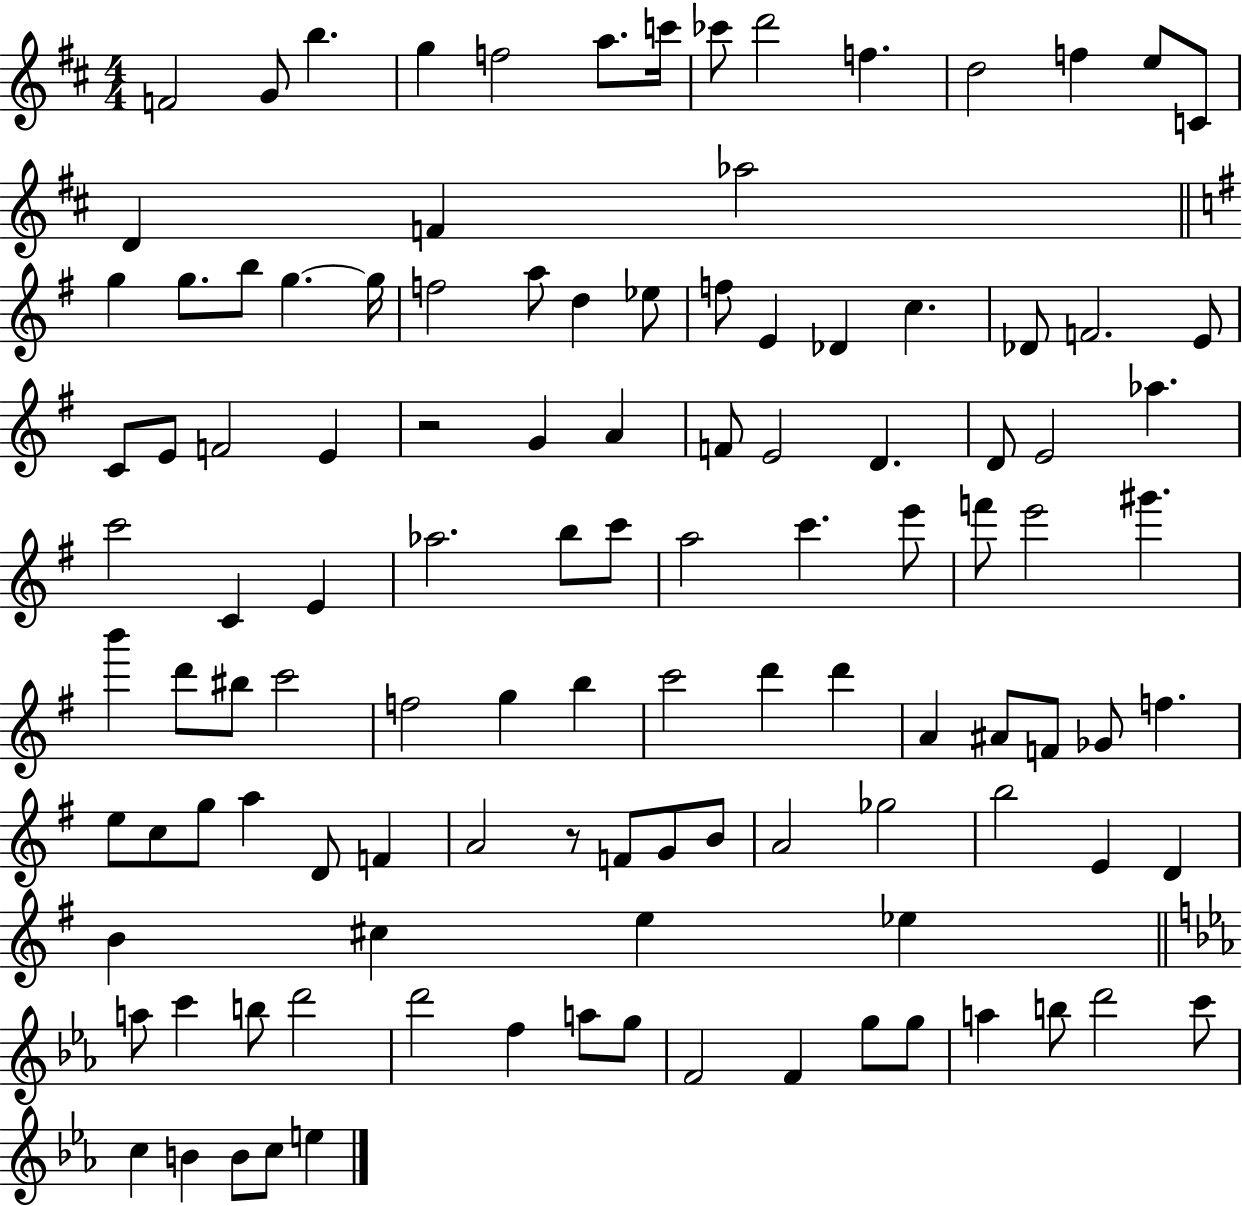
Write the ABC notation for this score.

X:1
T:
M:4/4
L:1/8
K:D
=F4 G b3 | g2 =f4 a3/2 =c'/2 | _c' d'4 =f3 | d4 =f2 e =C |
D2 =F2 _a4 ||
K:G
g2 g3/2 b g3- g/2 | =f4 a d2 _e | =f E2 _D2 c3 | _D =F6 E |
C E =F4 E2 | z4 G2 A2 | =F E4 D3 | D E4 _a3 |
c'4 C2 E2 | _a6 b c' | a4 c'3 e' | =f' e'4 ^g'3 |
b'2 d' ^b c'4 | =f4 g2 b2 | c'4 d'2 d'2 | A2 ^A =F _G =f3 |
e c g a2 D =F2 | A4 z =F G B | A4 _g4 | b4 E2 D2 |
B2 ^c2 e2 _e2 ||
K:Eb
=a c'2 =b d'4 | d'4 f2 =a g | F4 F2 g g | =a2 =b d'4 c' |
c2 =B2 =B c =e2 |]